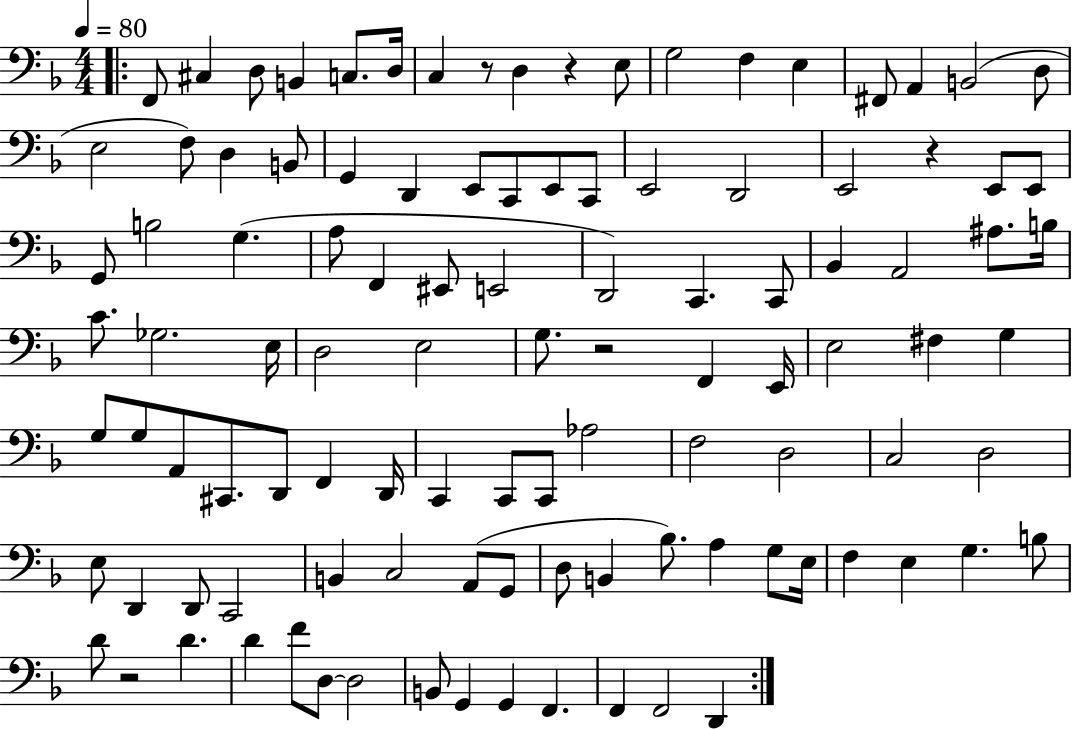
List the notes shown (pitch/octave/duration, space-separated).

F2/e C#3/q D3/e B2/q C3/e. D3/s C3/q R/e D3/q R/q E3/e G3/h F3/q E3/q F#2/e A2/q B2/h D3/e E3/h F3/e D3/q B2/e G2/q D2/q E2/e C2/e E2/e C2/e E2/h D2/h E2/h R/q E2/e E2/e G2/e B3/h G3/q. A3/e F2/q E#2/e E2/h D2/h C2/q. C2/e Bb2/q A2/h A#3/e. B3/s C4/e. Gb3/h. E3/s D3/h E3/h G3/e. R/h F2/q E2/s E3/h F#3/q G3/q G3/e G3/e A2/e C#2/e. D2/e F2/q D2/s C2/q C2/e C2/e Ab3/h F3/h D3/h C3/h D3/h E3/e D2/q D2/e C2/h B2/q C3/h A2/e G2/e D3/e B2/q Bb3/e. A3/q G3/e E3/s F3/q E3/q G3/q. B3/e D4/e R/h D4/q. D4/q F4/e D3/e D3/h B2/e G2/q G2/q F2/q. F2/q F2/h D2/q